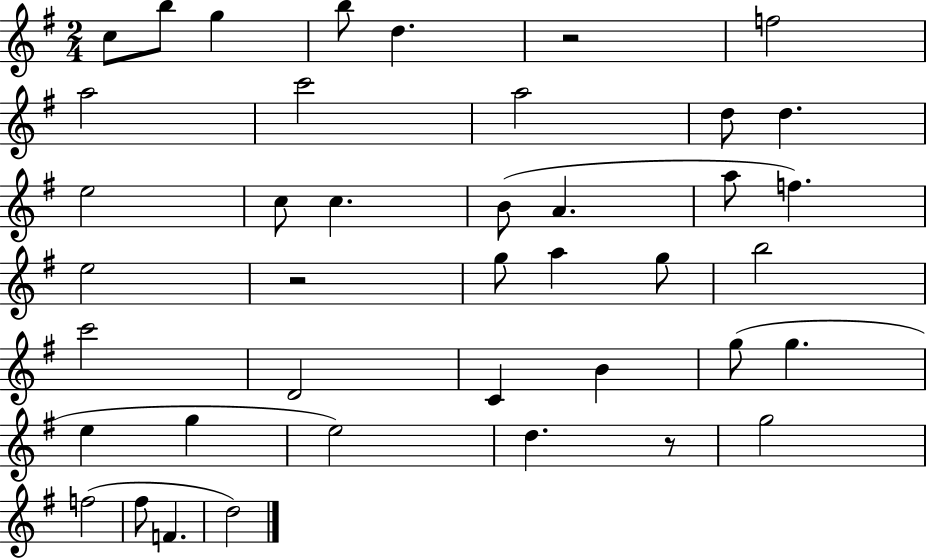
X:1
T:
M:2/4
L:1/8
K:G
c b g2 | b d3 | z4 | =f4 |
a4 | c'4 | a4 | d d3 |
e4 | c c3 | (B A3 | a =f3) |
e4 | z4 | g a2 g | b4 |
c'4 | D4 | C2 B2 | (g g3 |
e2 g2 | e4) | d3 z | g4 |
(=f4 | f =F3 | d4) |]